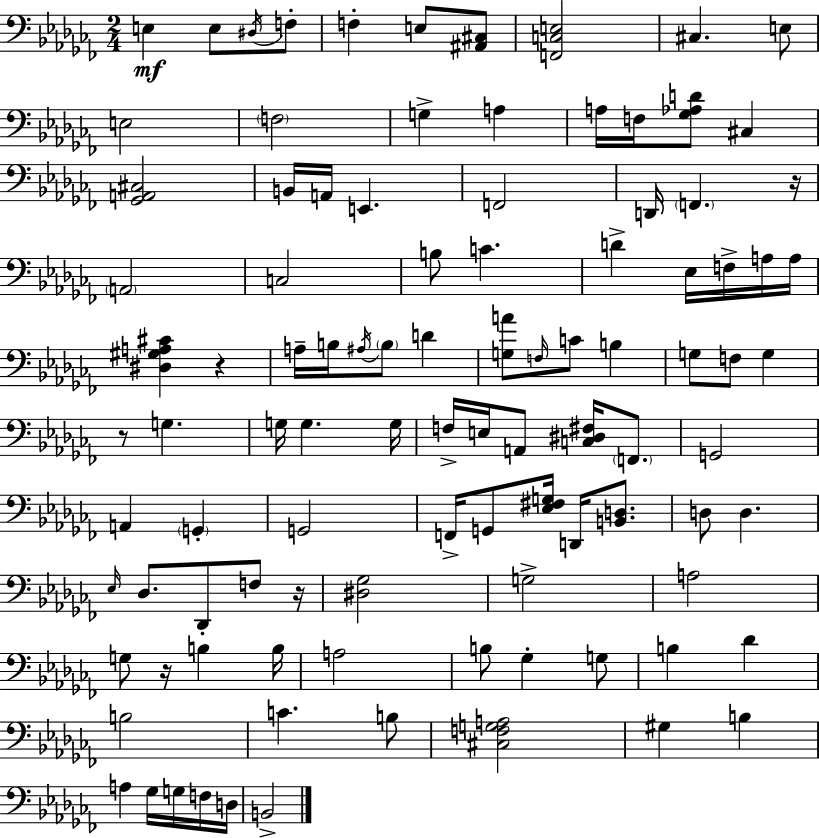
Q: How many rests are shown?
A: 5